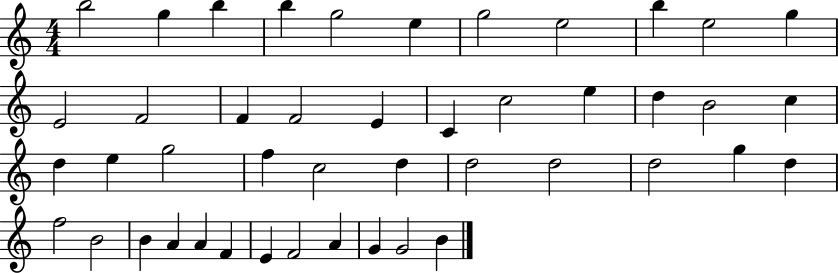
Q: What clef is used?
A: treble